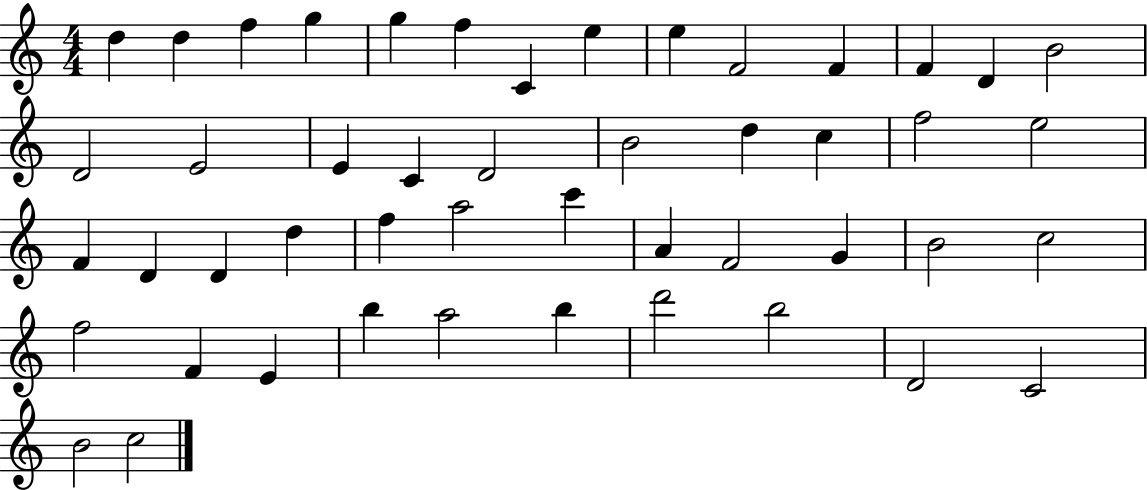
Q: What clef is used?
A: treble